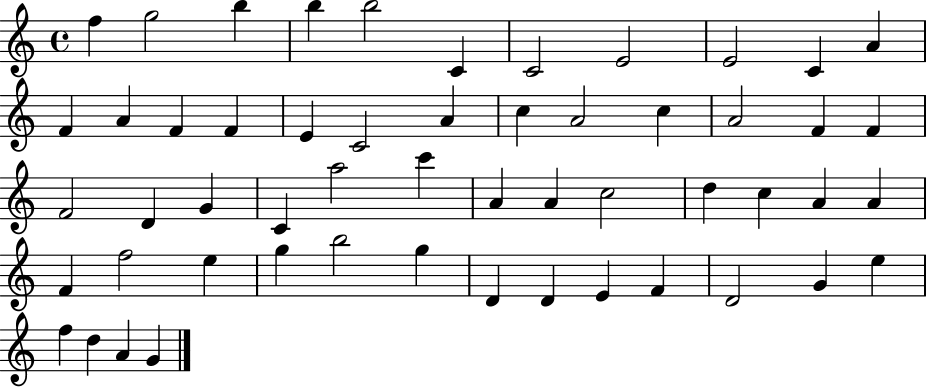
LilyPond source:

{
  \clef treble
  \time 4/4
  \defaultTimeSignature
  \key c \major
  f''4 g''2 b''4 | b''4 b''2 c'4 | c'2 e'2 | e'2 c'4 a'4 | \break f'4 a'4 f'4 f'4 | e'4 c'2 a'4 | c''4 a'2 c''4 | a'2 f'4 f'4 | \break f'2 d'4 g'4 | c'4 a''2 c'''4 | a'4 a'4 c''2 | d''4 c''4 a'4 a'4 | \break f'4 f''2 e''4 | g''4 b''2 g''4 | d'4 d'4 e'4 f'4 | d'2 g'4 e''4 | \break f''4 d''4 a'4 g'4 | \bar "|."
}